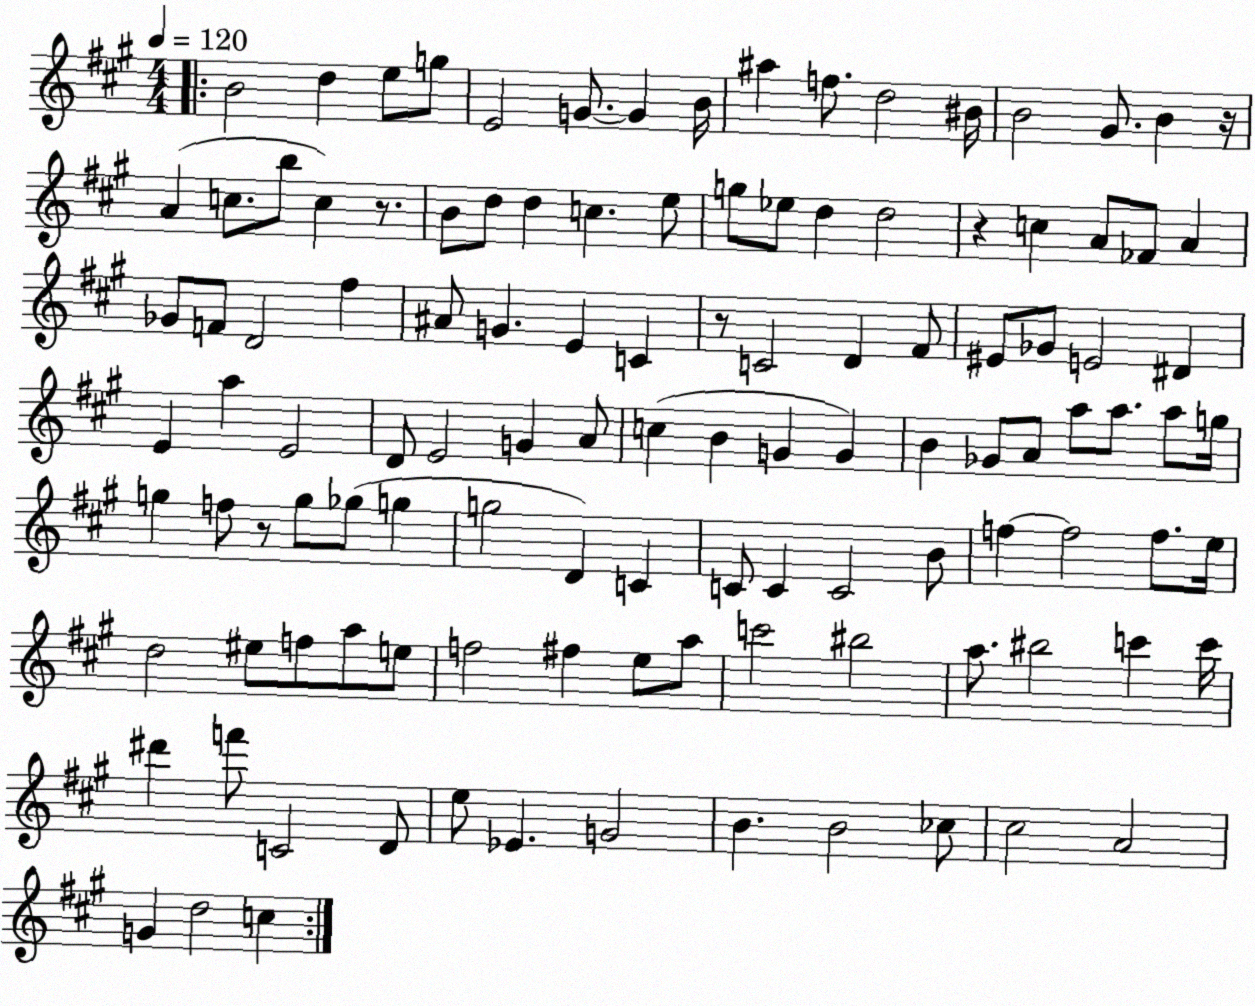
X:1
T:
M:4/4
L:1/8
Q:1/4=120
K:A
|: B4 d2 e =g | E4 =G3/2- =G2 B/2 | ^a2 =f3/2 d4 ^B/2 | B4 G3/2 B2 z/2 |
(A2 =c3/2 b =c2) z3/2 | B d d2 =c3 e | =g _e d2 d4 | z2 =c2 A _F A2 |
_G =F D4 ^f2 | ^A =G3 E2 =C2 | z =C4 D2 F | ^E _G =E4 ^D2 |
E2 a2 E4 | D E4 =G2 A | (=c2 B2 =G2 =G2) | B2 _G A a a3/2 a =g/2 |
=g2 =f z =g (_g =g2 | =g4 D2) =C2 | =C =C2 =C4 B | =f2- =f4 =f3/2 e/2 |
d4 ^e =f a =e | =f4 ^f2 e a | =c'4 ^b4 | a3/2 ^b4 =c'2 =c'/2 |
^d'2 =f' =C4 =D | e _E3 =G4 | B3 B4 _c | c4 A4 |
=G2 d4 =c2 :|